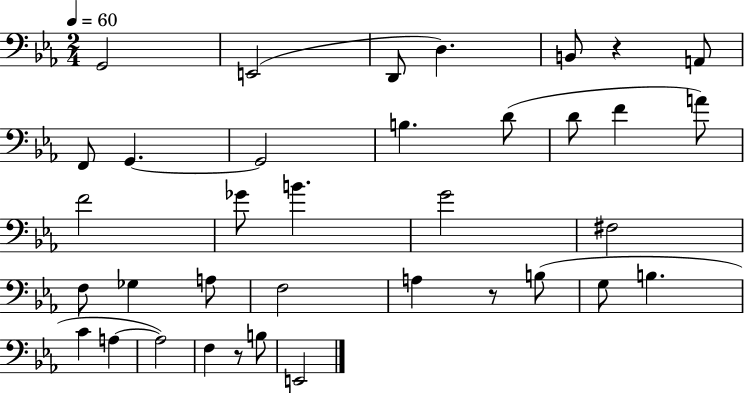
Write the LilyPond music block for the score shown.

{
  \clef bass
  \numericTimeSignature
  \time 2/4
  \key ees \major
  \tempo 4 = 60
  g,2 | e,2( | d,8 d4.) | b,8 r4 a,8 | \break f,8 g,4.~ | g,2 | b4. d'8( | d'8 f'4 a'8) | \break f'2 | ges'8 b'4. | g'2 | fis2 | \break f8 ges4 a8 | f2 | a4 r8 b8( | g8 b4. | \break c'4 a4~ | a2) | f4 r8 b8 | e,2 | \break \bar "|."
}